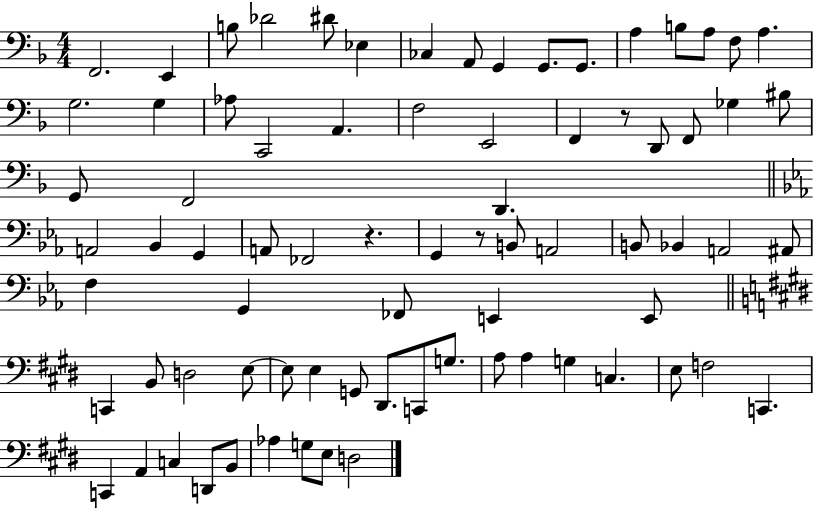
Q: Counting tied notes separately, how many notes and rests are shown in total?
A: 77